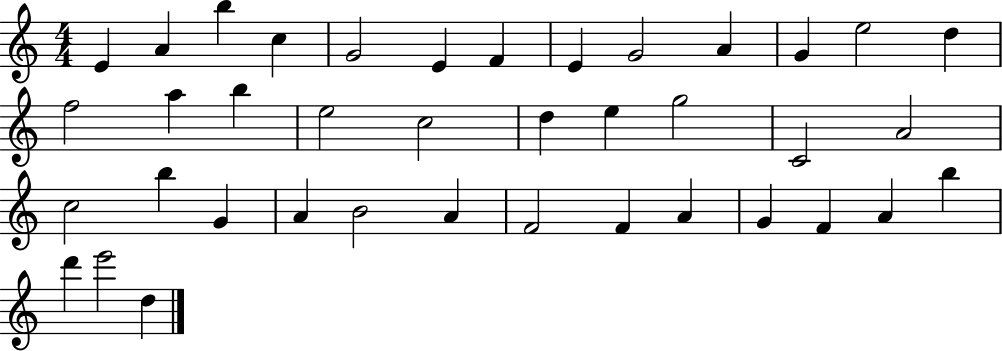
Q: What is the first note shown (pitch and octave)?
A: E4